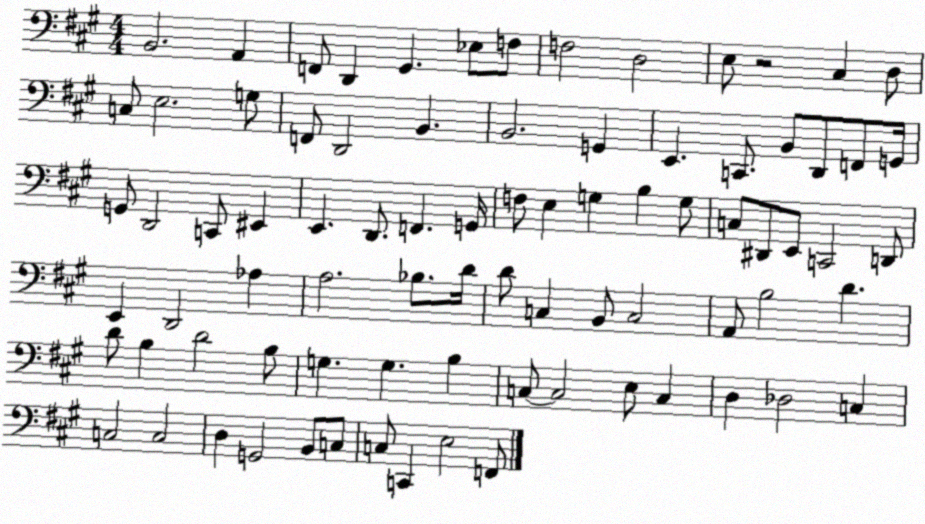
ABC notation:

X:1
T:
M:4/4
L:1/8
K:A clef=bass
B,,6 A,,2 | =F,, D,,2 G,,3 _E, =F, | =F,4 D,4 | E, z4 C,2 D, |
=C, E,6 =G, | =F,, D,,4 B,,3 | B,,6 =G,,2 | E,,3 =C,,3/2 B,, D,, =F,, =G,,/2 |
=G,, D,,4 =C,, ^E,,2 | E,,3 D,,3/2 =F,,3 =G,,/2 | =F, E,2 =G,2 B,2 =G, | =C, ^D,, E,, =C,,4 =D,, |
E,,2 D,,4 _A,2 | A,6 _B,3/2 D/2 | D =C,2 B,, =C,4 | A,, B,4 D3 |
D B,2 D4 B, | =G,3 =G,3 B,2 | =C,- =C,4 E, =C,2 | D,2 _D,4 =C,2 |
=C,4 =C,4 | D,2 =G,,4 B,, =C, | =C, =C,,2 E,4 =F,, |]